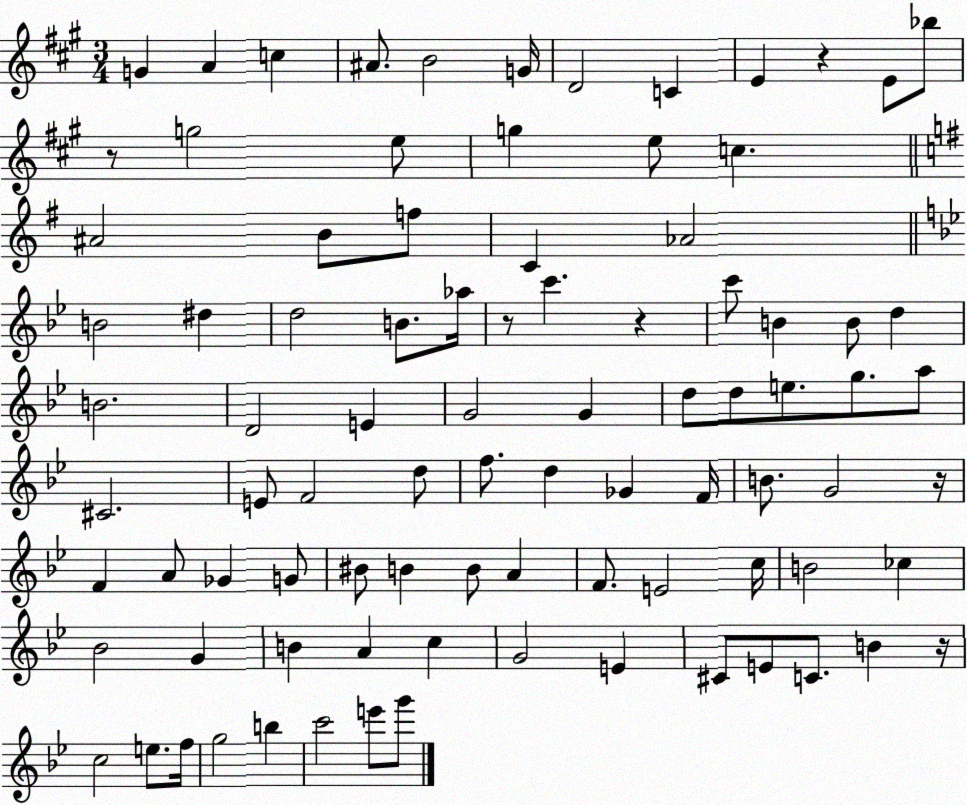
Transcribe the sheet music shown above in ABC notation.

X:1
T:
M:3/4
L:1/8
K:A
=G2 A2 =c2 | ^A3/2 B4 =G/2 | D4 =C2 | E2 z2 E _b |
z =g4 e | =g2 e =c3 ||
K:G
^A4 B =f | C2 _A4 ||
K:Gm
=B4 ^d2 | d4 =B3/2 _a/2 | z c'3 z2 | c' =B2 =B d2 |
=B6 | D4 =E2 | G4 G2 | d d =e3/2 g3/2 a |
^C6 | =E F4 d | f3/2 d2 _G2 F/2 | =B3/2 G4 z/2 |
F2 A _G2 =G | ^B =B2 =B A2 | F3/2 =E4 c/2 | =B4 _c2 |
B4 G2 | =B2 A2 c2 | G4 =E2 | ^C =E =C3/2 =B2 z/2 |
c4 =e3/2 f/2 | g4 =b2 | c'4 =e' g' |]